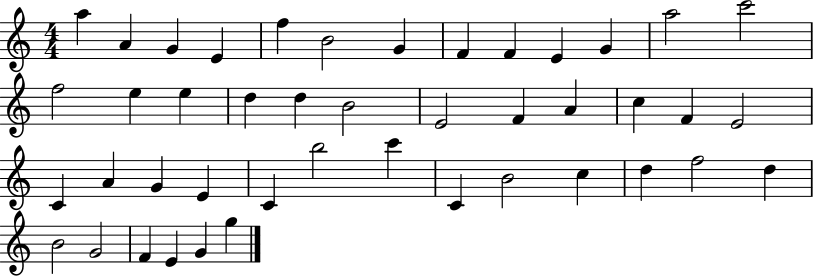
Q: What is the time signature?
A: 4/4